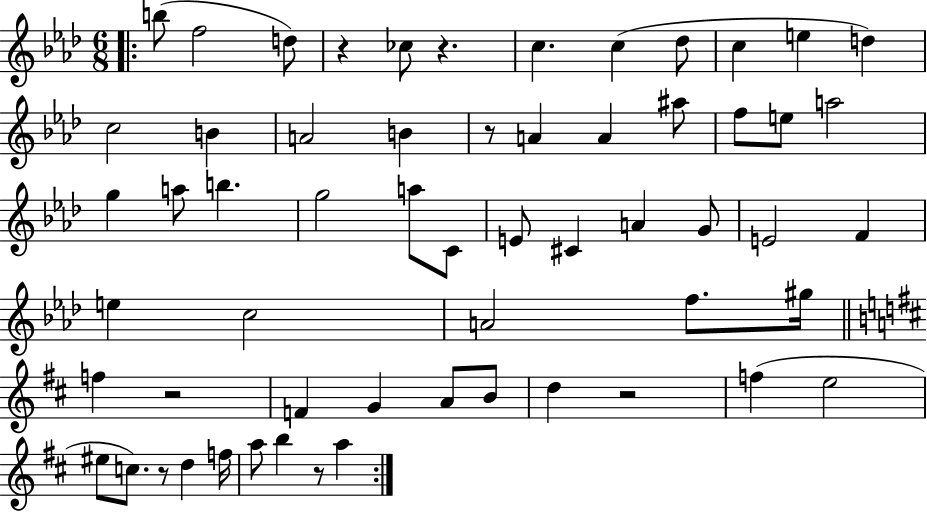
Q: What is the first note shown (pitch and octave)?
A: B5